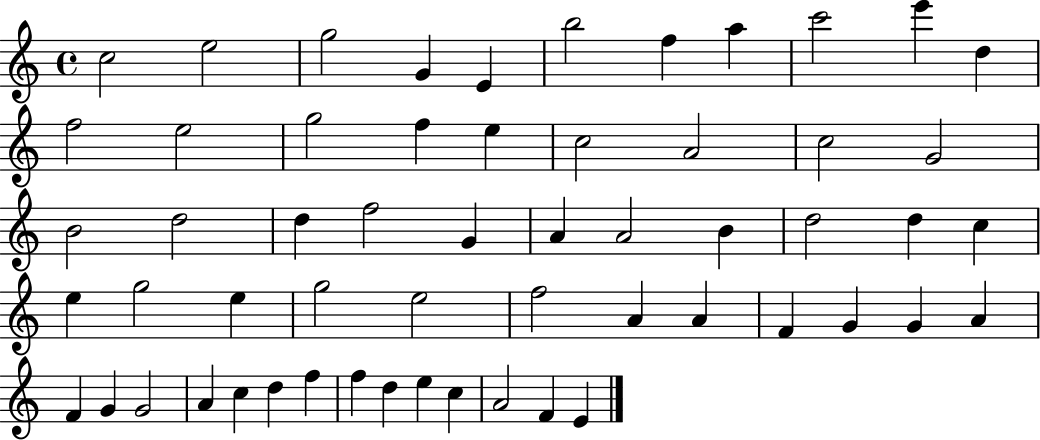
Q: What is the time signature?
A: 4/4